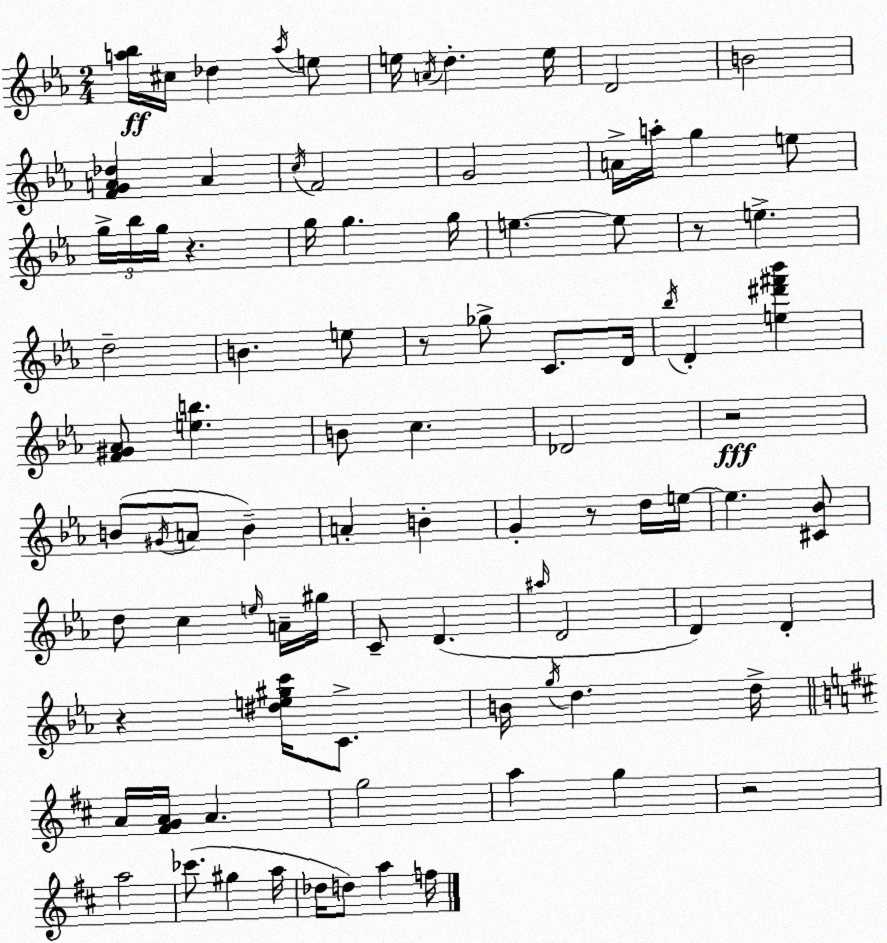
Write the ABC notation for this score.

X:1
T:
M:2/4
L:1/8
K:Eb
!ff![=ab]/2 ^c/2 _d2 {/=a/2} =e | =e/2 {/=A/2} .d3 =e/2 | D4 | =B4 |
[FG=A_d]2 =A2 | {/c/2} F4 | G4 | !accent!=A/2 .=a/2 g2 =e |
(3!accent!g/2 b/2 g/2 z3 | g/2 g3 g/2 | =e3- =e | z !accent!=e3 |
!tenuto!d4 | =B3 =e | z !accent!_g C3/2 D/2 | {/b/2} .D2 [=e^d'^f'b']2 |
[F^GA] [=e=b]3 | =B c3 | _D4 | !fff!z4 |
(=B {/^G/2} =A !tenuto!=B2) | .=A2 .=B2 | .G2 z d/2 =e/2- | =e3 [^CB] |
d c2 {=e/2} !tenuto!=A/2 ^g/2 | !tenuto!C (D3 | {^a/2} D4 | D2) .D2 |
z2 [^d=e^gc']/2 !accent!C3/2 | =B/2 {/g/2} d3 !accent!d/2 ||
K:D
A/2 [FGA]/2 A3 | g4 | a2 g2 | z4 |
a4 | (_c'3/2 ^g2 a/2 | _d/2 =d) a2 =f/2 |]